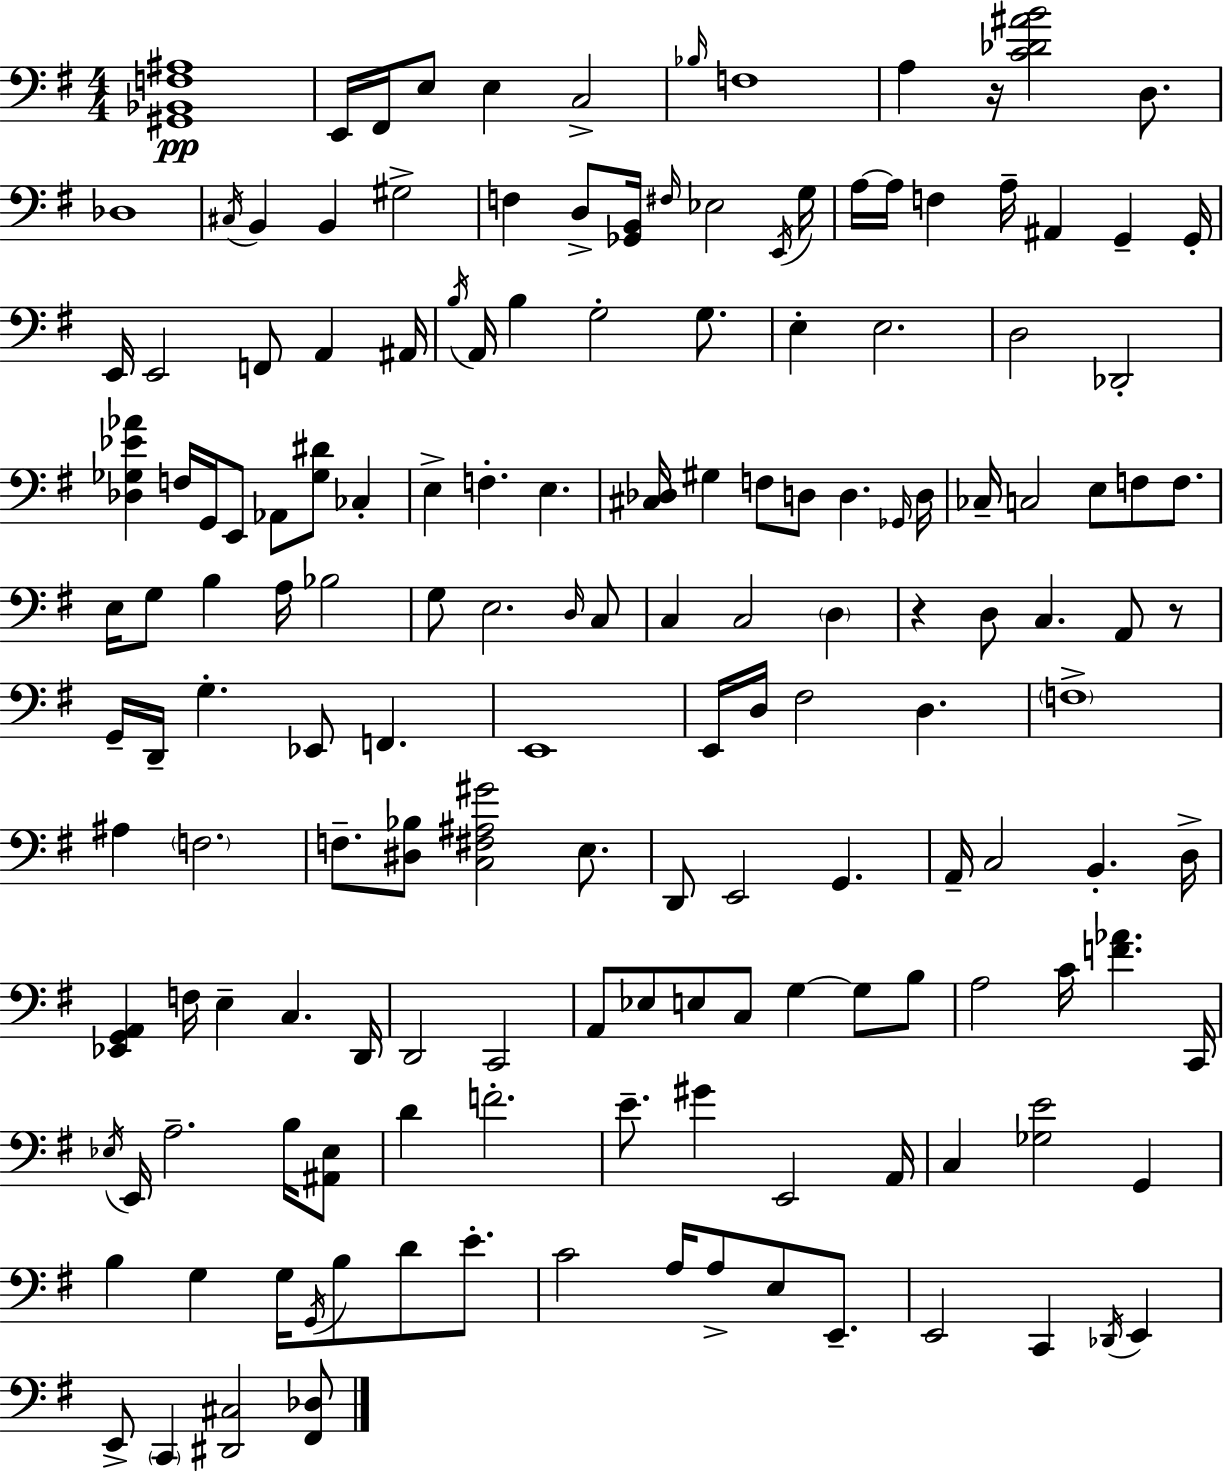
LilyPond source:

{
  \clef bass
  \numericTimeSignature
  \time 4/4
  \key g \major
  <gis, bes, f ais>1\pp | e,16 fis,16 e8 e4 c2-> | \grace { bes16 } f1 | a4 r16 <c' des' ais' b'>2 d8. | \break des1 | \acciaccatura { cis16 } b,4 b,4 gis2-> | f4 d8-> <ges, b,>16 \grace { fis16 } ees2 \acciaccatura { e,16 } g16 | a16~ a16 f4 a16-- ais,4 g,4-- g,16-. | \break e,16 e,2 f,8 a,4 ais,16 | \acciaccatura { b16 } a,16 b4 g2-. g8. | e4-. e2. | d2 des,2-. | \break <des ges ees' aes'>4 f16 g,16 e,8 aes,8 <ges dis'>8 ces4-. | e4-> f4.-. e4. | <cis des>16 gis4 f8 d8 d4. \grace { ges,16 } d16 | ces16-- c2 e8 f8 f8. | \break e16 g8 b4 a16 bes2 | g8 e2. \grace { d16 } c8 | c4 c2 \parenthesize d4 | r4 d8 c4. a,8 r8 | \break g,16-- d,16-- g4.-. ees,8 f,4. | e,1 | e,16 d16 fis2 d4. | \parenthesize f1-> | \break ais4 \parenthesize f2. | f8.-- <dis bes>8 <c fis ais gis'>2 e8. | d,8 e,2 g,4. | a,16-- c2 b,4.-. d16-> | \break <ees, g, a,>4 f16 e4-- c4. d,16 | d,2 c,2 | a,8 ees8 e8 c8 g4~ g8 b8 | a2 c'16 <f' aes'>4. c,16 | \break \acciaccatura { ees16 } e,16 a2.-- b16 <ais, ees>8 | d'4 f'2.-. | e'8.-- gis'4 e,2 a,16 | c4 <ges e'>2 g,4 | \break b4 g4 g16 \acciaccatura { g,16 } b8 d'8 e'8.-. | c'2 a16 a8-> e8 e,8.-- | e,2 c,4 \acciaccatura { des,16 } e,4 | e,8-> \parenthesize c,4 <dis, cis>2 <fis, des>8 | \break \bar "|."
}